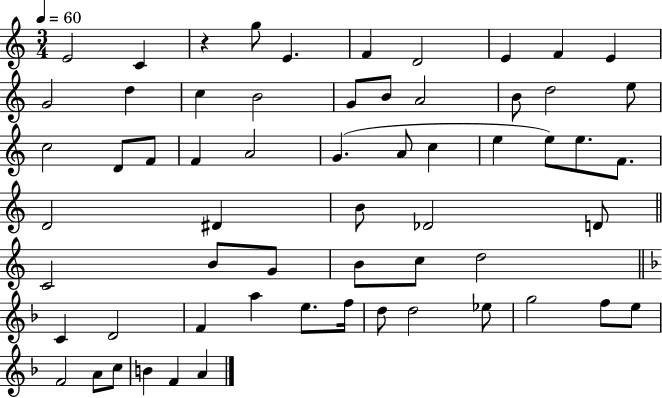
E4/h C4/q R/q G5/e E4/q. F4/q D4/h E4/q F4/q E4/q G4/h D5/q C5/q B4/h G4/e B4/e A4/h B4/e D5/h E5/e C5/h D4/e F4/e F4/q A4/h G4/q. A4/e C5/q E5/q E5/e E5/e. F4/e. D4/h D#4/q B4/e Db4/h D4/e C4/h B4/e G4/e B4/e C5/e D5/h C4/q D4/h F4/q A5/q E5/e. F5/s D5/e D5/h Eb5/e G5/h F5/e E5/e F4/h A4/e C5/e B4/q F4/q A4/q